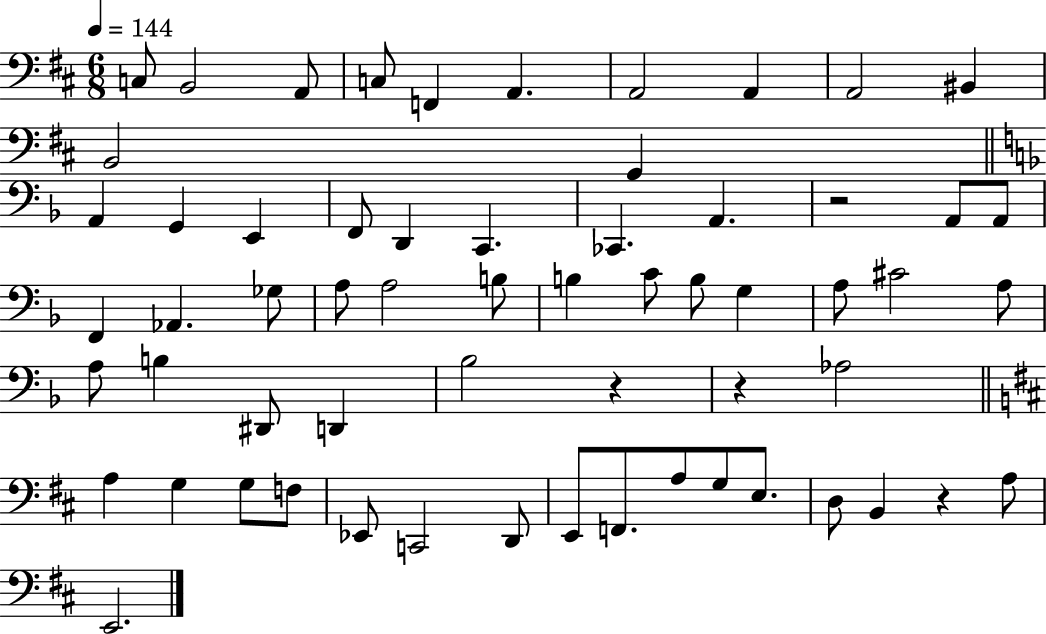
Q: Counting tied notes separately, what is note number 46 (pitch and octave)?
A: Eb2